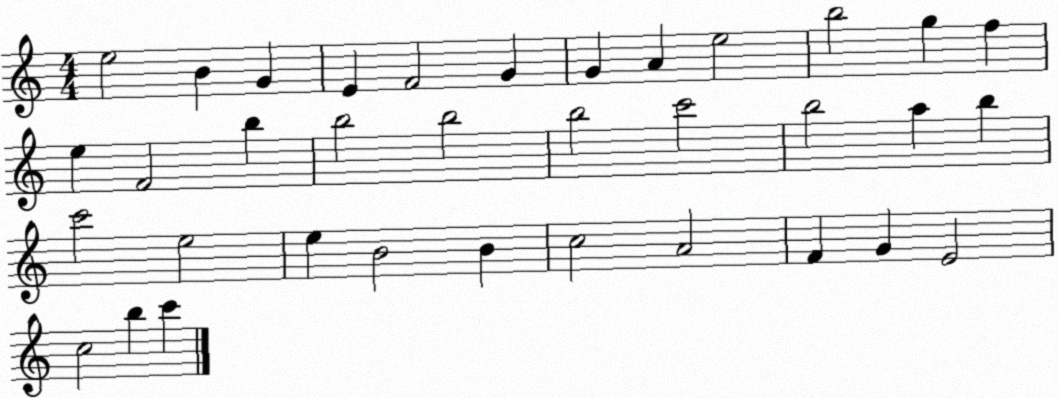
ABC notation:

X:1
T:
M:4/4
L:1/8
K:C
e4 B2 G2 | E2 F4 G2 | G2 A2 e4 | b4 g2 f2 |
e2 F4 b2 | b4 b4 | b4 c'4 | b4 a2 b2 |
c'4 e4 | e2 B4 B2 | c4 A4 | F2 G2 E4 |
c4 b2 c'2 |]